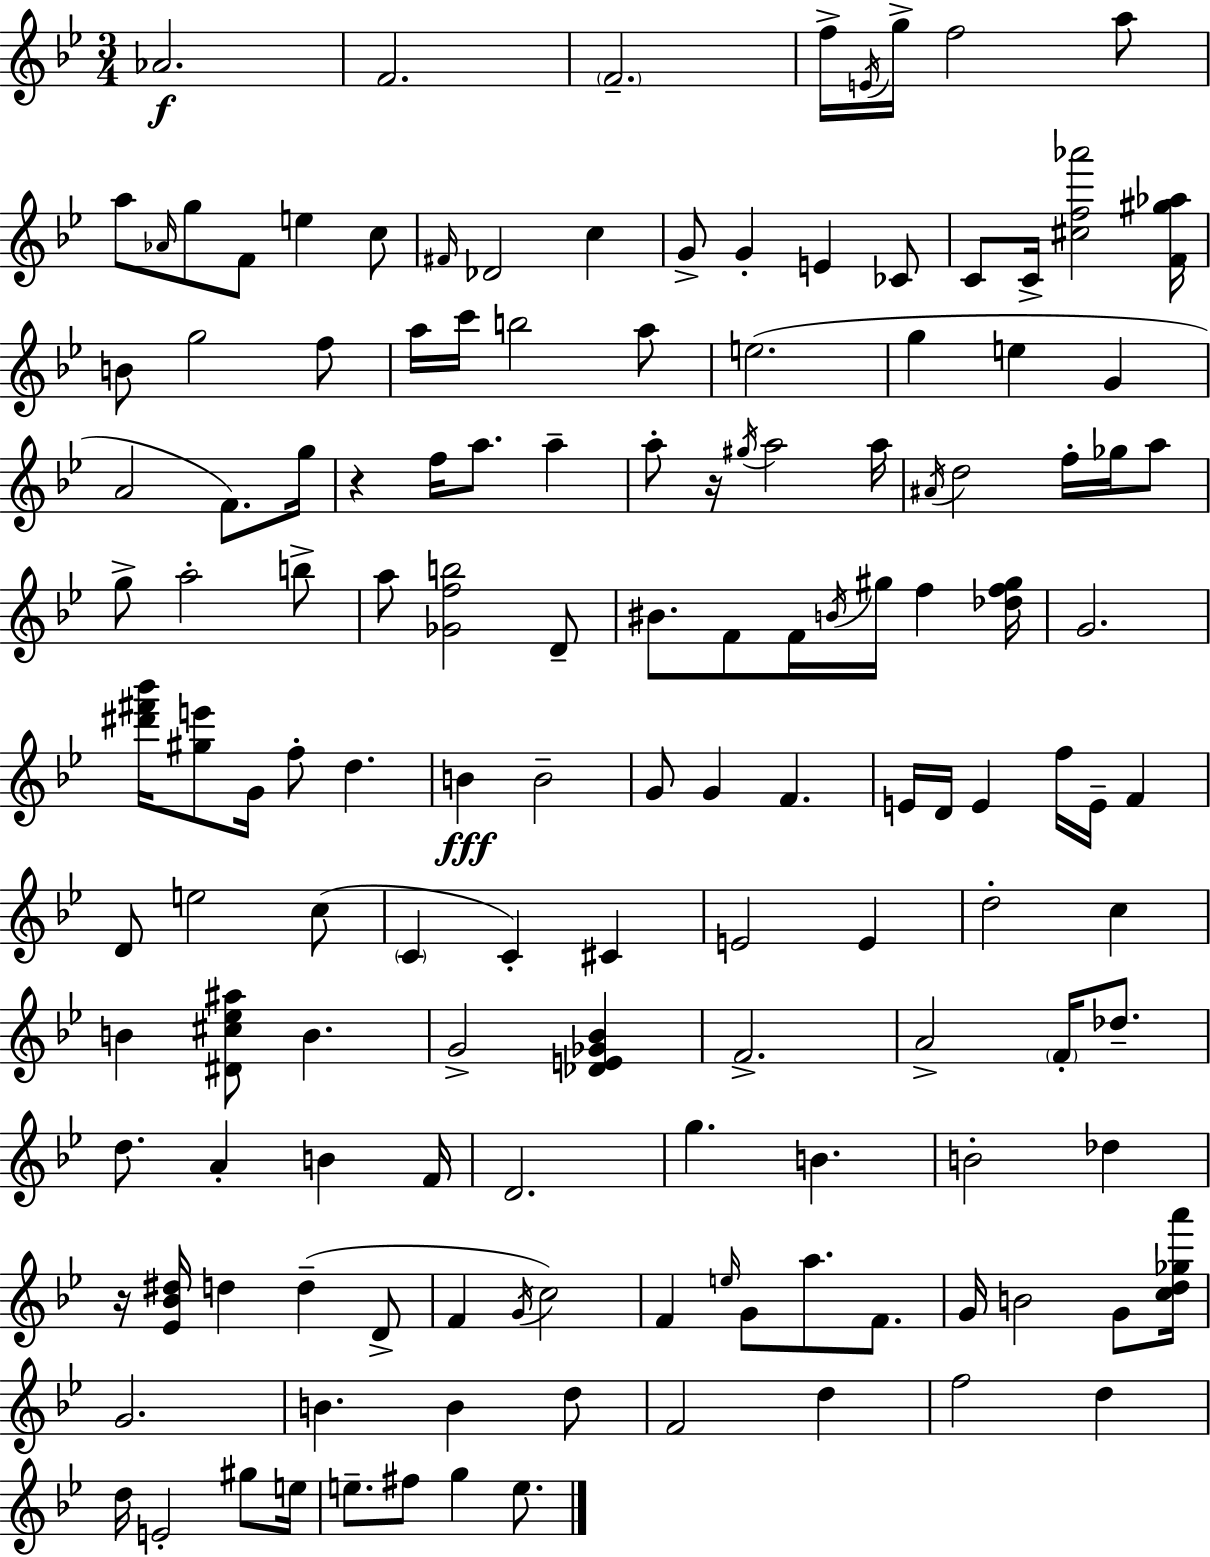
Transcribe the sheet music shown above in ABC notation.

X:1
T:
M:3/4
L:1/8
K:Gm
!f!_A6 | F6 | !tenuto!F6 | !accent!f/2 {/=E/2} !accent!g/2 f4 a |
a {_A/2} g F =e2 c | {^F/2} _D4 c2 | !accent!G .G2 =E2 _C | C !accent!C/2 [^cf_a']4 [F^g_a]/2 |
=B g4 f | a/2 c'/2 =b4 a | (=e6 | g2 =e2 G2 |
A4 F3/2) g/2 | z2 f/2 a3/2 !tenuto!a2 | .a z/2 {/^g/2} a4 a/2 | {/^A/2} d4 .f/2 _g/2 =a |
!accent!g .a4 !accent!=b | a [_Gf=b]4 !tenuto!D | ^B3/2 F F/2 {/=B/2} ^g/2 f2 [_df^g]/2 | G6 |
[^d'^f'b']/2 [^g=e'] =G/2 .=f =d3 | !fff!=B2 !tenuto!=B4 | G G2 F3 | =E/2 D/2 =E2 f/2 !tenuto!=E/2 F2 |
D =e4 (c | C2 .C2) ^C2 | =E4 =E2 | .d4 c2 |
=B2 [^D^ce^a] =B3 | !accent!G4 [_D=E_GB]2 | !accent!F6 | !accent!A4 .F/2 !tenuto!_d3/2 |
d3/2 .A2 =B2 F/2 | D6 | g3 =B3 | .=B4 _d2 |
z/2 [EB^d]/2 =d2 (!tenuto!=d2 !accent!=D | F2 {/G/2} c4) | F2 {=e/2} G a3/2 F3/2 | G/2 =B4 G [cd_ga']/2 |
G6 | =B3 =B2 d | F4 d2 | f4 d2 |
d/2 .=E4 ^g =e/2 | !tenuto!=e3/2 ^f g2 =e3/2 |]